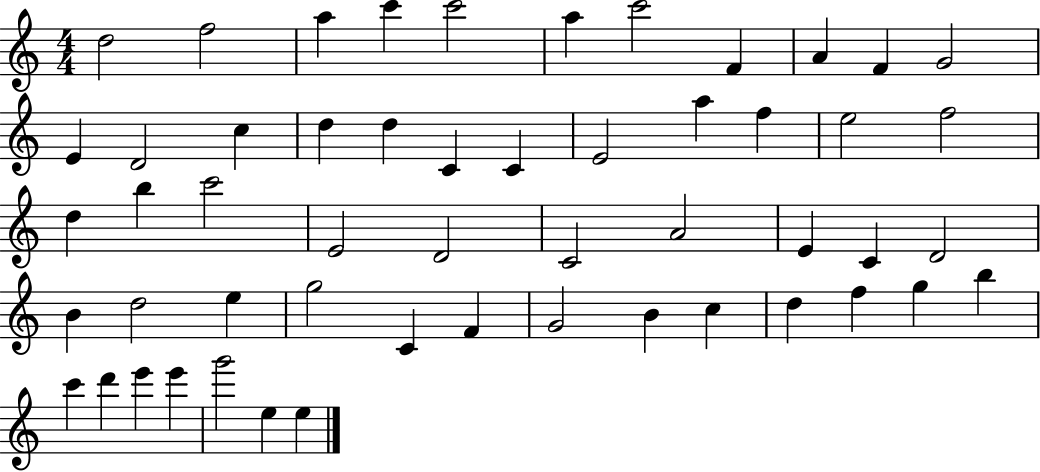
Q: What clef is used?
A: treble